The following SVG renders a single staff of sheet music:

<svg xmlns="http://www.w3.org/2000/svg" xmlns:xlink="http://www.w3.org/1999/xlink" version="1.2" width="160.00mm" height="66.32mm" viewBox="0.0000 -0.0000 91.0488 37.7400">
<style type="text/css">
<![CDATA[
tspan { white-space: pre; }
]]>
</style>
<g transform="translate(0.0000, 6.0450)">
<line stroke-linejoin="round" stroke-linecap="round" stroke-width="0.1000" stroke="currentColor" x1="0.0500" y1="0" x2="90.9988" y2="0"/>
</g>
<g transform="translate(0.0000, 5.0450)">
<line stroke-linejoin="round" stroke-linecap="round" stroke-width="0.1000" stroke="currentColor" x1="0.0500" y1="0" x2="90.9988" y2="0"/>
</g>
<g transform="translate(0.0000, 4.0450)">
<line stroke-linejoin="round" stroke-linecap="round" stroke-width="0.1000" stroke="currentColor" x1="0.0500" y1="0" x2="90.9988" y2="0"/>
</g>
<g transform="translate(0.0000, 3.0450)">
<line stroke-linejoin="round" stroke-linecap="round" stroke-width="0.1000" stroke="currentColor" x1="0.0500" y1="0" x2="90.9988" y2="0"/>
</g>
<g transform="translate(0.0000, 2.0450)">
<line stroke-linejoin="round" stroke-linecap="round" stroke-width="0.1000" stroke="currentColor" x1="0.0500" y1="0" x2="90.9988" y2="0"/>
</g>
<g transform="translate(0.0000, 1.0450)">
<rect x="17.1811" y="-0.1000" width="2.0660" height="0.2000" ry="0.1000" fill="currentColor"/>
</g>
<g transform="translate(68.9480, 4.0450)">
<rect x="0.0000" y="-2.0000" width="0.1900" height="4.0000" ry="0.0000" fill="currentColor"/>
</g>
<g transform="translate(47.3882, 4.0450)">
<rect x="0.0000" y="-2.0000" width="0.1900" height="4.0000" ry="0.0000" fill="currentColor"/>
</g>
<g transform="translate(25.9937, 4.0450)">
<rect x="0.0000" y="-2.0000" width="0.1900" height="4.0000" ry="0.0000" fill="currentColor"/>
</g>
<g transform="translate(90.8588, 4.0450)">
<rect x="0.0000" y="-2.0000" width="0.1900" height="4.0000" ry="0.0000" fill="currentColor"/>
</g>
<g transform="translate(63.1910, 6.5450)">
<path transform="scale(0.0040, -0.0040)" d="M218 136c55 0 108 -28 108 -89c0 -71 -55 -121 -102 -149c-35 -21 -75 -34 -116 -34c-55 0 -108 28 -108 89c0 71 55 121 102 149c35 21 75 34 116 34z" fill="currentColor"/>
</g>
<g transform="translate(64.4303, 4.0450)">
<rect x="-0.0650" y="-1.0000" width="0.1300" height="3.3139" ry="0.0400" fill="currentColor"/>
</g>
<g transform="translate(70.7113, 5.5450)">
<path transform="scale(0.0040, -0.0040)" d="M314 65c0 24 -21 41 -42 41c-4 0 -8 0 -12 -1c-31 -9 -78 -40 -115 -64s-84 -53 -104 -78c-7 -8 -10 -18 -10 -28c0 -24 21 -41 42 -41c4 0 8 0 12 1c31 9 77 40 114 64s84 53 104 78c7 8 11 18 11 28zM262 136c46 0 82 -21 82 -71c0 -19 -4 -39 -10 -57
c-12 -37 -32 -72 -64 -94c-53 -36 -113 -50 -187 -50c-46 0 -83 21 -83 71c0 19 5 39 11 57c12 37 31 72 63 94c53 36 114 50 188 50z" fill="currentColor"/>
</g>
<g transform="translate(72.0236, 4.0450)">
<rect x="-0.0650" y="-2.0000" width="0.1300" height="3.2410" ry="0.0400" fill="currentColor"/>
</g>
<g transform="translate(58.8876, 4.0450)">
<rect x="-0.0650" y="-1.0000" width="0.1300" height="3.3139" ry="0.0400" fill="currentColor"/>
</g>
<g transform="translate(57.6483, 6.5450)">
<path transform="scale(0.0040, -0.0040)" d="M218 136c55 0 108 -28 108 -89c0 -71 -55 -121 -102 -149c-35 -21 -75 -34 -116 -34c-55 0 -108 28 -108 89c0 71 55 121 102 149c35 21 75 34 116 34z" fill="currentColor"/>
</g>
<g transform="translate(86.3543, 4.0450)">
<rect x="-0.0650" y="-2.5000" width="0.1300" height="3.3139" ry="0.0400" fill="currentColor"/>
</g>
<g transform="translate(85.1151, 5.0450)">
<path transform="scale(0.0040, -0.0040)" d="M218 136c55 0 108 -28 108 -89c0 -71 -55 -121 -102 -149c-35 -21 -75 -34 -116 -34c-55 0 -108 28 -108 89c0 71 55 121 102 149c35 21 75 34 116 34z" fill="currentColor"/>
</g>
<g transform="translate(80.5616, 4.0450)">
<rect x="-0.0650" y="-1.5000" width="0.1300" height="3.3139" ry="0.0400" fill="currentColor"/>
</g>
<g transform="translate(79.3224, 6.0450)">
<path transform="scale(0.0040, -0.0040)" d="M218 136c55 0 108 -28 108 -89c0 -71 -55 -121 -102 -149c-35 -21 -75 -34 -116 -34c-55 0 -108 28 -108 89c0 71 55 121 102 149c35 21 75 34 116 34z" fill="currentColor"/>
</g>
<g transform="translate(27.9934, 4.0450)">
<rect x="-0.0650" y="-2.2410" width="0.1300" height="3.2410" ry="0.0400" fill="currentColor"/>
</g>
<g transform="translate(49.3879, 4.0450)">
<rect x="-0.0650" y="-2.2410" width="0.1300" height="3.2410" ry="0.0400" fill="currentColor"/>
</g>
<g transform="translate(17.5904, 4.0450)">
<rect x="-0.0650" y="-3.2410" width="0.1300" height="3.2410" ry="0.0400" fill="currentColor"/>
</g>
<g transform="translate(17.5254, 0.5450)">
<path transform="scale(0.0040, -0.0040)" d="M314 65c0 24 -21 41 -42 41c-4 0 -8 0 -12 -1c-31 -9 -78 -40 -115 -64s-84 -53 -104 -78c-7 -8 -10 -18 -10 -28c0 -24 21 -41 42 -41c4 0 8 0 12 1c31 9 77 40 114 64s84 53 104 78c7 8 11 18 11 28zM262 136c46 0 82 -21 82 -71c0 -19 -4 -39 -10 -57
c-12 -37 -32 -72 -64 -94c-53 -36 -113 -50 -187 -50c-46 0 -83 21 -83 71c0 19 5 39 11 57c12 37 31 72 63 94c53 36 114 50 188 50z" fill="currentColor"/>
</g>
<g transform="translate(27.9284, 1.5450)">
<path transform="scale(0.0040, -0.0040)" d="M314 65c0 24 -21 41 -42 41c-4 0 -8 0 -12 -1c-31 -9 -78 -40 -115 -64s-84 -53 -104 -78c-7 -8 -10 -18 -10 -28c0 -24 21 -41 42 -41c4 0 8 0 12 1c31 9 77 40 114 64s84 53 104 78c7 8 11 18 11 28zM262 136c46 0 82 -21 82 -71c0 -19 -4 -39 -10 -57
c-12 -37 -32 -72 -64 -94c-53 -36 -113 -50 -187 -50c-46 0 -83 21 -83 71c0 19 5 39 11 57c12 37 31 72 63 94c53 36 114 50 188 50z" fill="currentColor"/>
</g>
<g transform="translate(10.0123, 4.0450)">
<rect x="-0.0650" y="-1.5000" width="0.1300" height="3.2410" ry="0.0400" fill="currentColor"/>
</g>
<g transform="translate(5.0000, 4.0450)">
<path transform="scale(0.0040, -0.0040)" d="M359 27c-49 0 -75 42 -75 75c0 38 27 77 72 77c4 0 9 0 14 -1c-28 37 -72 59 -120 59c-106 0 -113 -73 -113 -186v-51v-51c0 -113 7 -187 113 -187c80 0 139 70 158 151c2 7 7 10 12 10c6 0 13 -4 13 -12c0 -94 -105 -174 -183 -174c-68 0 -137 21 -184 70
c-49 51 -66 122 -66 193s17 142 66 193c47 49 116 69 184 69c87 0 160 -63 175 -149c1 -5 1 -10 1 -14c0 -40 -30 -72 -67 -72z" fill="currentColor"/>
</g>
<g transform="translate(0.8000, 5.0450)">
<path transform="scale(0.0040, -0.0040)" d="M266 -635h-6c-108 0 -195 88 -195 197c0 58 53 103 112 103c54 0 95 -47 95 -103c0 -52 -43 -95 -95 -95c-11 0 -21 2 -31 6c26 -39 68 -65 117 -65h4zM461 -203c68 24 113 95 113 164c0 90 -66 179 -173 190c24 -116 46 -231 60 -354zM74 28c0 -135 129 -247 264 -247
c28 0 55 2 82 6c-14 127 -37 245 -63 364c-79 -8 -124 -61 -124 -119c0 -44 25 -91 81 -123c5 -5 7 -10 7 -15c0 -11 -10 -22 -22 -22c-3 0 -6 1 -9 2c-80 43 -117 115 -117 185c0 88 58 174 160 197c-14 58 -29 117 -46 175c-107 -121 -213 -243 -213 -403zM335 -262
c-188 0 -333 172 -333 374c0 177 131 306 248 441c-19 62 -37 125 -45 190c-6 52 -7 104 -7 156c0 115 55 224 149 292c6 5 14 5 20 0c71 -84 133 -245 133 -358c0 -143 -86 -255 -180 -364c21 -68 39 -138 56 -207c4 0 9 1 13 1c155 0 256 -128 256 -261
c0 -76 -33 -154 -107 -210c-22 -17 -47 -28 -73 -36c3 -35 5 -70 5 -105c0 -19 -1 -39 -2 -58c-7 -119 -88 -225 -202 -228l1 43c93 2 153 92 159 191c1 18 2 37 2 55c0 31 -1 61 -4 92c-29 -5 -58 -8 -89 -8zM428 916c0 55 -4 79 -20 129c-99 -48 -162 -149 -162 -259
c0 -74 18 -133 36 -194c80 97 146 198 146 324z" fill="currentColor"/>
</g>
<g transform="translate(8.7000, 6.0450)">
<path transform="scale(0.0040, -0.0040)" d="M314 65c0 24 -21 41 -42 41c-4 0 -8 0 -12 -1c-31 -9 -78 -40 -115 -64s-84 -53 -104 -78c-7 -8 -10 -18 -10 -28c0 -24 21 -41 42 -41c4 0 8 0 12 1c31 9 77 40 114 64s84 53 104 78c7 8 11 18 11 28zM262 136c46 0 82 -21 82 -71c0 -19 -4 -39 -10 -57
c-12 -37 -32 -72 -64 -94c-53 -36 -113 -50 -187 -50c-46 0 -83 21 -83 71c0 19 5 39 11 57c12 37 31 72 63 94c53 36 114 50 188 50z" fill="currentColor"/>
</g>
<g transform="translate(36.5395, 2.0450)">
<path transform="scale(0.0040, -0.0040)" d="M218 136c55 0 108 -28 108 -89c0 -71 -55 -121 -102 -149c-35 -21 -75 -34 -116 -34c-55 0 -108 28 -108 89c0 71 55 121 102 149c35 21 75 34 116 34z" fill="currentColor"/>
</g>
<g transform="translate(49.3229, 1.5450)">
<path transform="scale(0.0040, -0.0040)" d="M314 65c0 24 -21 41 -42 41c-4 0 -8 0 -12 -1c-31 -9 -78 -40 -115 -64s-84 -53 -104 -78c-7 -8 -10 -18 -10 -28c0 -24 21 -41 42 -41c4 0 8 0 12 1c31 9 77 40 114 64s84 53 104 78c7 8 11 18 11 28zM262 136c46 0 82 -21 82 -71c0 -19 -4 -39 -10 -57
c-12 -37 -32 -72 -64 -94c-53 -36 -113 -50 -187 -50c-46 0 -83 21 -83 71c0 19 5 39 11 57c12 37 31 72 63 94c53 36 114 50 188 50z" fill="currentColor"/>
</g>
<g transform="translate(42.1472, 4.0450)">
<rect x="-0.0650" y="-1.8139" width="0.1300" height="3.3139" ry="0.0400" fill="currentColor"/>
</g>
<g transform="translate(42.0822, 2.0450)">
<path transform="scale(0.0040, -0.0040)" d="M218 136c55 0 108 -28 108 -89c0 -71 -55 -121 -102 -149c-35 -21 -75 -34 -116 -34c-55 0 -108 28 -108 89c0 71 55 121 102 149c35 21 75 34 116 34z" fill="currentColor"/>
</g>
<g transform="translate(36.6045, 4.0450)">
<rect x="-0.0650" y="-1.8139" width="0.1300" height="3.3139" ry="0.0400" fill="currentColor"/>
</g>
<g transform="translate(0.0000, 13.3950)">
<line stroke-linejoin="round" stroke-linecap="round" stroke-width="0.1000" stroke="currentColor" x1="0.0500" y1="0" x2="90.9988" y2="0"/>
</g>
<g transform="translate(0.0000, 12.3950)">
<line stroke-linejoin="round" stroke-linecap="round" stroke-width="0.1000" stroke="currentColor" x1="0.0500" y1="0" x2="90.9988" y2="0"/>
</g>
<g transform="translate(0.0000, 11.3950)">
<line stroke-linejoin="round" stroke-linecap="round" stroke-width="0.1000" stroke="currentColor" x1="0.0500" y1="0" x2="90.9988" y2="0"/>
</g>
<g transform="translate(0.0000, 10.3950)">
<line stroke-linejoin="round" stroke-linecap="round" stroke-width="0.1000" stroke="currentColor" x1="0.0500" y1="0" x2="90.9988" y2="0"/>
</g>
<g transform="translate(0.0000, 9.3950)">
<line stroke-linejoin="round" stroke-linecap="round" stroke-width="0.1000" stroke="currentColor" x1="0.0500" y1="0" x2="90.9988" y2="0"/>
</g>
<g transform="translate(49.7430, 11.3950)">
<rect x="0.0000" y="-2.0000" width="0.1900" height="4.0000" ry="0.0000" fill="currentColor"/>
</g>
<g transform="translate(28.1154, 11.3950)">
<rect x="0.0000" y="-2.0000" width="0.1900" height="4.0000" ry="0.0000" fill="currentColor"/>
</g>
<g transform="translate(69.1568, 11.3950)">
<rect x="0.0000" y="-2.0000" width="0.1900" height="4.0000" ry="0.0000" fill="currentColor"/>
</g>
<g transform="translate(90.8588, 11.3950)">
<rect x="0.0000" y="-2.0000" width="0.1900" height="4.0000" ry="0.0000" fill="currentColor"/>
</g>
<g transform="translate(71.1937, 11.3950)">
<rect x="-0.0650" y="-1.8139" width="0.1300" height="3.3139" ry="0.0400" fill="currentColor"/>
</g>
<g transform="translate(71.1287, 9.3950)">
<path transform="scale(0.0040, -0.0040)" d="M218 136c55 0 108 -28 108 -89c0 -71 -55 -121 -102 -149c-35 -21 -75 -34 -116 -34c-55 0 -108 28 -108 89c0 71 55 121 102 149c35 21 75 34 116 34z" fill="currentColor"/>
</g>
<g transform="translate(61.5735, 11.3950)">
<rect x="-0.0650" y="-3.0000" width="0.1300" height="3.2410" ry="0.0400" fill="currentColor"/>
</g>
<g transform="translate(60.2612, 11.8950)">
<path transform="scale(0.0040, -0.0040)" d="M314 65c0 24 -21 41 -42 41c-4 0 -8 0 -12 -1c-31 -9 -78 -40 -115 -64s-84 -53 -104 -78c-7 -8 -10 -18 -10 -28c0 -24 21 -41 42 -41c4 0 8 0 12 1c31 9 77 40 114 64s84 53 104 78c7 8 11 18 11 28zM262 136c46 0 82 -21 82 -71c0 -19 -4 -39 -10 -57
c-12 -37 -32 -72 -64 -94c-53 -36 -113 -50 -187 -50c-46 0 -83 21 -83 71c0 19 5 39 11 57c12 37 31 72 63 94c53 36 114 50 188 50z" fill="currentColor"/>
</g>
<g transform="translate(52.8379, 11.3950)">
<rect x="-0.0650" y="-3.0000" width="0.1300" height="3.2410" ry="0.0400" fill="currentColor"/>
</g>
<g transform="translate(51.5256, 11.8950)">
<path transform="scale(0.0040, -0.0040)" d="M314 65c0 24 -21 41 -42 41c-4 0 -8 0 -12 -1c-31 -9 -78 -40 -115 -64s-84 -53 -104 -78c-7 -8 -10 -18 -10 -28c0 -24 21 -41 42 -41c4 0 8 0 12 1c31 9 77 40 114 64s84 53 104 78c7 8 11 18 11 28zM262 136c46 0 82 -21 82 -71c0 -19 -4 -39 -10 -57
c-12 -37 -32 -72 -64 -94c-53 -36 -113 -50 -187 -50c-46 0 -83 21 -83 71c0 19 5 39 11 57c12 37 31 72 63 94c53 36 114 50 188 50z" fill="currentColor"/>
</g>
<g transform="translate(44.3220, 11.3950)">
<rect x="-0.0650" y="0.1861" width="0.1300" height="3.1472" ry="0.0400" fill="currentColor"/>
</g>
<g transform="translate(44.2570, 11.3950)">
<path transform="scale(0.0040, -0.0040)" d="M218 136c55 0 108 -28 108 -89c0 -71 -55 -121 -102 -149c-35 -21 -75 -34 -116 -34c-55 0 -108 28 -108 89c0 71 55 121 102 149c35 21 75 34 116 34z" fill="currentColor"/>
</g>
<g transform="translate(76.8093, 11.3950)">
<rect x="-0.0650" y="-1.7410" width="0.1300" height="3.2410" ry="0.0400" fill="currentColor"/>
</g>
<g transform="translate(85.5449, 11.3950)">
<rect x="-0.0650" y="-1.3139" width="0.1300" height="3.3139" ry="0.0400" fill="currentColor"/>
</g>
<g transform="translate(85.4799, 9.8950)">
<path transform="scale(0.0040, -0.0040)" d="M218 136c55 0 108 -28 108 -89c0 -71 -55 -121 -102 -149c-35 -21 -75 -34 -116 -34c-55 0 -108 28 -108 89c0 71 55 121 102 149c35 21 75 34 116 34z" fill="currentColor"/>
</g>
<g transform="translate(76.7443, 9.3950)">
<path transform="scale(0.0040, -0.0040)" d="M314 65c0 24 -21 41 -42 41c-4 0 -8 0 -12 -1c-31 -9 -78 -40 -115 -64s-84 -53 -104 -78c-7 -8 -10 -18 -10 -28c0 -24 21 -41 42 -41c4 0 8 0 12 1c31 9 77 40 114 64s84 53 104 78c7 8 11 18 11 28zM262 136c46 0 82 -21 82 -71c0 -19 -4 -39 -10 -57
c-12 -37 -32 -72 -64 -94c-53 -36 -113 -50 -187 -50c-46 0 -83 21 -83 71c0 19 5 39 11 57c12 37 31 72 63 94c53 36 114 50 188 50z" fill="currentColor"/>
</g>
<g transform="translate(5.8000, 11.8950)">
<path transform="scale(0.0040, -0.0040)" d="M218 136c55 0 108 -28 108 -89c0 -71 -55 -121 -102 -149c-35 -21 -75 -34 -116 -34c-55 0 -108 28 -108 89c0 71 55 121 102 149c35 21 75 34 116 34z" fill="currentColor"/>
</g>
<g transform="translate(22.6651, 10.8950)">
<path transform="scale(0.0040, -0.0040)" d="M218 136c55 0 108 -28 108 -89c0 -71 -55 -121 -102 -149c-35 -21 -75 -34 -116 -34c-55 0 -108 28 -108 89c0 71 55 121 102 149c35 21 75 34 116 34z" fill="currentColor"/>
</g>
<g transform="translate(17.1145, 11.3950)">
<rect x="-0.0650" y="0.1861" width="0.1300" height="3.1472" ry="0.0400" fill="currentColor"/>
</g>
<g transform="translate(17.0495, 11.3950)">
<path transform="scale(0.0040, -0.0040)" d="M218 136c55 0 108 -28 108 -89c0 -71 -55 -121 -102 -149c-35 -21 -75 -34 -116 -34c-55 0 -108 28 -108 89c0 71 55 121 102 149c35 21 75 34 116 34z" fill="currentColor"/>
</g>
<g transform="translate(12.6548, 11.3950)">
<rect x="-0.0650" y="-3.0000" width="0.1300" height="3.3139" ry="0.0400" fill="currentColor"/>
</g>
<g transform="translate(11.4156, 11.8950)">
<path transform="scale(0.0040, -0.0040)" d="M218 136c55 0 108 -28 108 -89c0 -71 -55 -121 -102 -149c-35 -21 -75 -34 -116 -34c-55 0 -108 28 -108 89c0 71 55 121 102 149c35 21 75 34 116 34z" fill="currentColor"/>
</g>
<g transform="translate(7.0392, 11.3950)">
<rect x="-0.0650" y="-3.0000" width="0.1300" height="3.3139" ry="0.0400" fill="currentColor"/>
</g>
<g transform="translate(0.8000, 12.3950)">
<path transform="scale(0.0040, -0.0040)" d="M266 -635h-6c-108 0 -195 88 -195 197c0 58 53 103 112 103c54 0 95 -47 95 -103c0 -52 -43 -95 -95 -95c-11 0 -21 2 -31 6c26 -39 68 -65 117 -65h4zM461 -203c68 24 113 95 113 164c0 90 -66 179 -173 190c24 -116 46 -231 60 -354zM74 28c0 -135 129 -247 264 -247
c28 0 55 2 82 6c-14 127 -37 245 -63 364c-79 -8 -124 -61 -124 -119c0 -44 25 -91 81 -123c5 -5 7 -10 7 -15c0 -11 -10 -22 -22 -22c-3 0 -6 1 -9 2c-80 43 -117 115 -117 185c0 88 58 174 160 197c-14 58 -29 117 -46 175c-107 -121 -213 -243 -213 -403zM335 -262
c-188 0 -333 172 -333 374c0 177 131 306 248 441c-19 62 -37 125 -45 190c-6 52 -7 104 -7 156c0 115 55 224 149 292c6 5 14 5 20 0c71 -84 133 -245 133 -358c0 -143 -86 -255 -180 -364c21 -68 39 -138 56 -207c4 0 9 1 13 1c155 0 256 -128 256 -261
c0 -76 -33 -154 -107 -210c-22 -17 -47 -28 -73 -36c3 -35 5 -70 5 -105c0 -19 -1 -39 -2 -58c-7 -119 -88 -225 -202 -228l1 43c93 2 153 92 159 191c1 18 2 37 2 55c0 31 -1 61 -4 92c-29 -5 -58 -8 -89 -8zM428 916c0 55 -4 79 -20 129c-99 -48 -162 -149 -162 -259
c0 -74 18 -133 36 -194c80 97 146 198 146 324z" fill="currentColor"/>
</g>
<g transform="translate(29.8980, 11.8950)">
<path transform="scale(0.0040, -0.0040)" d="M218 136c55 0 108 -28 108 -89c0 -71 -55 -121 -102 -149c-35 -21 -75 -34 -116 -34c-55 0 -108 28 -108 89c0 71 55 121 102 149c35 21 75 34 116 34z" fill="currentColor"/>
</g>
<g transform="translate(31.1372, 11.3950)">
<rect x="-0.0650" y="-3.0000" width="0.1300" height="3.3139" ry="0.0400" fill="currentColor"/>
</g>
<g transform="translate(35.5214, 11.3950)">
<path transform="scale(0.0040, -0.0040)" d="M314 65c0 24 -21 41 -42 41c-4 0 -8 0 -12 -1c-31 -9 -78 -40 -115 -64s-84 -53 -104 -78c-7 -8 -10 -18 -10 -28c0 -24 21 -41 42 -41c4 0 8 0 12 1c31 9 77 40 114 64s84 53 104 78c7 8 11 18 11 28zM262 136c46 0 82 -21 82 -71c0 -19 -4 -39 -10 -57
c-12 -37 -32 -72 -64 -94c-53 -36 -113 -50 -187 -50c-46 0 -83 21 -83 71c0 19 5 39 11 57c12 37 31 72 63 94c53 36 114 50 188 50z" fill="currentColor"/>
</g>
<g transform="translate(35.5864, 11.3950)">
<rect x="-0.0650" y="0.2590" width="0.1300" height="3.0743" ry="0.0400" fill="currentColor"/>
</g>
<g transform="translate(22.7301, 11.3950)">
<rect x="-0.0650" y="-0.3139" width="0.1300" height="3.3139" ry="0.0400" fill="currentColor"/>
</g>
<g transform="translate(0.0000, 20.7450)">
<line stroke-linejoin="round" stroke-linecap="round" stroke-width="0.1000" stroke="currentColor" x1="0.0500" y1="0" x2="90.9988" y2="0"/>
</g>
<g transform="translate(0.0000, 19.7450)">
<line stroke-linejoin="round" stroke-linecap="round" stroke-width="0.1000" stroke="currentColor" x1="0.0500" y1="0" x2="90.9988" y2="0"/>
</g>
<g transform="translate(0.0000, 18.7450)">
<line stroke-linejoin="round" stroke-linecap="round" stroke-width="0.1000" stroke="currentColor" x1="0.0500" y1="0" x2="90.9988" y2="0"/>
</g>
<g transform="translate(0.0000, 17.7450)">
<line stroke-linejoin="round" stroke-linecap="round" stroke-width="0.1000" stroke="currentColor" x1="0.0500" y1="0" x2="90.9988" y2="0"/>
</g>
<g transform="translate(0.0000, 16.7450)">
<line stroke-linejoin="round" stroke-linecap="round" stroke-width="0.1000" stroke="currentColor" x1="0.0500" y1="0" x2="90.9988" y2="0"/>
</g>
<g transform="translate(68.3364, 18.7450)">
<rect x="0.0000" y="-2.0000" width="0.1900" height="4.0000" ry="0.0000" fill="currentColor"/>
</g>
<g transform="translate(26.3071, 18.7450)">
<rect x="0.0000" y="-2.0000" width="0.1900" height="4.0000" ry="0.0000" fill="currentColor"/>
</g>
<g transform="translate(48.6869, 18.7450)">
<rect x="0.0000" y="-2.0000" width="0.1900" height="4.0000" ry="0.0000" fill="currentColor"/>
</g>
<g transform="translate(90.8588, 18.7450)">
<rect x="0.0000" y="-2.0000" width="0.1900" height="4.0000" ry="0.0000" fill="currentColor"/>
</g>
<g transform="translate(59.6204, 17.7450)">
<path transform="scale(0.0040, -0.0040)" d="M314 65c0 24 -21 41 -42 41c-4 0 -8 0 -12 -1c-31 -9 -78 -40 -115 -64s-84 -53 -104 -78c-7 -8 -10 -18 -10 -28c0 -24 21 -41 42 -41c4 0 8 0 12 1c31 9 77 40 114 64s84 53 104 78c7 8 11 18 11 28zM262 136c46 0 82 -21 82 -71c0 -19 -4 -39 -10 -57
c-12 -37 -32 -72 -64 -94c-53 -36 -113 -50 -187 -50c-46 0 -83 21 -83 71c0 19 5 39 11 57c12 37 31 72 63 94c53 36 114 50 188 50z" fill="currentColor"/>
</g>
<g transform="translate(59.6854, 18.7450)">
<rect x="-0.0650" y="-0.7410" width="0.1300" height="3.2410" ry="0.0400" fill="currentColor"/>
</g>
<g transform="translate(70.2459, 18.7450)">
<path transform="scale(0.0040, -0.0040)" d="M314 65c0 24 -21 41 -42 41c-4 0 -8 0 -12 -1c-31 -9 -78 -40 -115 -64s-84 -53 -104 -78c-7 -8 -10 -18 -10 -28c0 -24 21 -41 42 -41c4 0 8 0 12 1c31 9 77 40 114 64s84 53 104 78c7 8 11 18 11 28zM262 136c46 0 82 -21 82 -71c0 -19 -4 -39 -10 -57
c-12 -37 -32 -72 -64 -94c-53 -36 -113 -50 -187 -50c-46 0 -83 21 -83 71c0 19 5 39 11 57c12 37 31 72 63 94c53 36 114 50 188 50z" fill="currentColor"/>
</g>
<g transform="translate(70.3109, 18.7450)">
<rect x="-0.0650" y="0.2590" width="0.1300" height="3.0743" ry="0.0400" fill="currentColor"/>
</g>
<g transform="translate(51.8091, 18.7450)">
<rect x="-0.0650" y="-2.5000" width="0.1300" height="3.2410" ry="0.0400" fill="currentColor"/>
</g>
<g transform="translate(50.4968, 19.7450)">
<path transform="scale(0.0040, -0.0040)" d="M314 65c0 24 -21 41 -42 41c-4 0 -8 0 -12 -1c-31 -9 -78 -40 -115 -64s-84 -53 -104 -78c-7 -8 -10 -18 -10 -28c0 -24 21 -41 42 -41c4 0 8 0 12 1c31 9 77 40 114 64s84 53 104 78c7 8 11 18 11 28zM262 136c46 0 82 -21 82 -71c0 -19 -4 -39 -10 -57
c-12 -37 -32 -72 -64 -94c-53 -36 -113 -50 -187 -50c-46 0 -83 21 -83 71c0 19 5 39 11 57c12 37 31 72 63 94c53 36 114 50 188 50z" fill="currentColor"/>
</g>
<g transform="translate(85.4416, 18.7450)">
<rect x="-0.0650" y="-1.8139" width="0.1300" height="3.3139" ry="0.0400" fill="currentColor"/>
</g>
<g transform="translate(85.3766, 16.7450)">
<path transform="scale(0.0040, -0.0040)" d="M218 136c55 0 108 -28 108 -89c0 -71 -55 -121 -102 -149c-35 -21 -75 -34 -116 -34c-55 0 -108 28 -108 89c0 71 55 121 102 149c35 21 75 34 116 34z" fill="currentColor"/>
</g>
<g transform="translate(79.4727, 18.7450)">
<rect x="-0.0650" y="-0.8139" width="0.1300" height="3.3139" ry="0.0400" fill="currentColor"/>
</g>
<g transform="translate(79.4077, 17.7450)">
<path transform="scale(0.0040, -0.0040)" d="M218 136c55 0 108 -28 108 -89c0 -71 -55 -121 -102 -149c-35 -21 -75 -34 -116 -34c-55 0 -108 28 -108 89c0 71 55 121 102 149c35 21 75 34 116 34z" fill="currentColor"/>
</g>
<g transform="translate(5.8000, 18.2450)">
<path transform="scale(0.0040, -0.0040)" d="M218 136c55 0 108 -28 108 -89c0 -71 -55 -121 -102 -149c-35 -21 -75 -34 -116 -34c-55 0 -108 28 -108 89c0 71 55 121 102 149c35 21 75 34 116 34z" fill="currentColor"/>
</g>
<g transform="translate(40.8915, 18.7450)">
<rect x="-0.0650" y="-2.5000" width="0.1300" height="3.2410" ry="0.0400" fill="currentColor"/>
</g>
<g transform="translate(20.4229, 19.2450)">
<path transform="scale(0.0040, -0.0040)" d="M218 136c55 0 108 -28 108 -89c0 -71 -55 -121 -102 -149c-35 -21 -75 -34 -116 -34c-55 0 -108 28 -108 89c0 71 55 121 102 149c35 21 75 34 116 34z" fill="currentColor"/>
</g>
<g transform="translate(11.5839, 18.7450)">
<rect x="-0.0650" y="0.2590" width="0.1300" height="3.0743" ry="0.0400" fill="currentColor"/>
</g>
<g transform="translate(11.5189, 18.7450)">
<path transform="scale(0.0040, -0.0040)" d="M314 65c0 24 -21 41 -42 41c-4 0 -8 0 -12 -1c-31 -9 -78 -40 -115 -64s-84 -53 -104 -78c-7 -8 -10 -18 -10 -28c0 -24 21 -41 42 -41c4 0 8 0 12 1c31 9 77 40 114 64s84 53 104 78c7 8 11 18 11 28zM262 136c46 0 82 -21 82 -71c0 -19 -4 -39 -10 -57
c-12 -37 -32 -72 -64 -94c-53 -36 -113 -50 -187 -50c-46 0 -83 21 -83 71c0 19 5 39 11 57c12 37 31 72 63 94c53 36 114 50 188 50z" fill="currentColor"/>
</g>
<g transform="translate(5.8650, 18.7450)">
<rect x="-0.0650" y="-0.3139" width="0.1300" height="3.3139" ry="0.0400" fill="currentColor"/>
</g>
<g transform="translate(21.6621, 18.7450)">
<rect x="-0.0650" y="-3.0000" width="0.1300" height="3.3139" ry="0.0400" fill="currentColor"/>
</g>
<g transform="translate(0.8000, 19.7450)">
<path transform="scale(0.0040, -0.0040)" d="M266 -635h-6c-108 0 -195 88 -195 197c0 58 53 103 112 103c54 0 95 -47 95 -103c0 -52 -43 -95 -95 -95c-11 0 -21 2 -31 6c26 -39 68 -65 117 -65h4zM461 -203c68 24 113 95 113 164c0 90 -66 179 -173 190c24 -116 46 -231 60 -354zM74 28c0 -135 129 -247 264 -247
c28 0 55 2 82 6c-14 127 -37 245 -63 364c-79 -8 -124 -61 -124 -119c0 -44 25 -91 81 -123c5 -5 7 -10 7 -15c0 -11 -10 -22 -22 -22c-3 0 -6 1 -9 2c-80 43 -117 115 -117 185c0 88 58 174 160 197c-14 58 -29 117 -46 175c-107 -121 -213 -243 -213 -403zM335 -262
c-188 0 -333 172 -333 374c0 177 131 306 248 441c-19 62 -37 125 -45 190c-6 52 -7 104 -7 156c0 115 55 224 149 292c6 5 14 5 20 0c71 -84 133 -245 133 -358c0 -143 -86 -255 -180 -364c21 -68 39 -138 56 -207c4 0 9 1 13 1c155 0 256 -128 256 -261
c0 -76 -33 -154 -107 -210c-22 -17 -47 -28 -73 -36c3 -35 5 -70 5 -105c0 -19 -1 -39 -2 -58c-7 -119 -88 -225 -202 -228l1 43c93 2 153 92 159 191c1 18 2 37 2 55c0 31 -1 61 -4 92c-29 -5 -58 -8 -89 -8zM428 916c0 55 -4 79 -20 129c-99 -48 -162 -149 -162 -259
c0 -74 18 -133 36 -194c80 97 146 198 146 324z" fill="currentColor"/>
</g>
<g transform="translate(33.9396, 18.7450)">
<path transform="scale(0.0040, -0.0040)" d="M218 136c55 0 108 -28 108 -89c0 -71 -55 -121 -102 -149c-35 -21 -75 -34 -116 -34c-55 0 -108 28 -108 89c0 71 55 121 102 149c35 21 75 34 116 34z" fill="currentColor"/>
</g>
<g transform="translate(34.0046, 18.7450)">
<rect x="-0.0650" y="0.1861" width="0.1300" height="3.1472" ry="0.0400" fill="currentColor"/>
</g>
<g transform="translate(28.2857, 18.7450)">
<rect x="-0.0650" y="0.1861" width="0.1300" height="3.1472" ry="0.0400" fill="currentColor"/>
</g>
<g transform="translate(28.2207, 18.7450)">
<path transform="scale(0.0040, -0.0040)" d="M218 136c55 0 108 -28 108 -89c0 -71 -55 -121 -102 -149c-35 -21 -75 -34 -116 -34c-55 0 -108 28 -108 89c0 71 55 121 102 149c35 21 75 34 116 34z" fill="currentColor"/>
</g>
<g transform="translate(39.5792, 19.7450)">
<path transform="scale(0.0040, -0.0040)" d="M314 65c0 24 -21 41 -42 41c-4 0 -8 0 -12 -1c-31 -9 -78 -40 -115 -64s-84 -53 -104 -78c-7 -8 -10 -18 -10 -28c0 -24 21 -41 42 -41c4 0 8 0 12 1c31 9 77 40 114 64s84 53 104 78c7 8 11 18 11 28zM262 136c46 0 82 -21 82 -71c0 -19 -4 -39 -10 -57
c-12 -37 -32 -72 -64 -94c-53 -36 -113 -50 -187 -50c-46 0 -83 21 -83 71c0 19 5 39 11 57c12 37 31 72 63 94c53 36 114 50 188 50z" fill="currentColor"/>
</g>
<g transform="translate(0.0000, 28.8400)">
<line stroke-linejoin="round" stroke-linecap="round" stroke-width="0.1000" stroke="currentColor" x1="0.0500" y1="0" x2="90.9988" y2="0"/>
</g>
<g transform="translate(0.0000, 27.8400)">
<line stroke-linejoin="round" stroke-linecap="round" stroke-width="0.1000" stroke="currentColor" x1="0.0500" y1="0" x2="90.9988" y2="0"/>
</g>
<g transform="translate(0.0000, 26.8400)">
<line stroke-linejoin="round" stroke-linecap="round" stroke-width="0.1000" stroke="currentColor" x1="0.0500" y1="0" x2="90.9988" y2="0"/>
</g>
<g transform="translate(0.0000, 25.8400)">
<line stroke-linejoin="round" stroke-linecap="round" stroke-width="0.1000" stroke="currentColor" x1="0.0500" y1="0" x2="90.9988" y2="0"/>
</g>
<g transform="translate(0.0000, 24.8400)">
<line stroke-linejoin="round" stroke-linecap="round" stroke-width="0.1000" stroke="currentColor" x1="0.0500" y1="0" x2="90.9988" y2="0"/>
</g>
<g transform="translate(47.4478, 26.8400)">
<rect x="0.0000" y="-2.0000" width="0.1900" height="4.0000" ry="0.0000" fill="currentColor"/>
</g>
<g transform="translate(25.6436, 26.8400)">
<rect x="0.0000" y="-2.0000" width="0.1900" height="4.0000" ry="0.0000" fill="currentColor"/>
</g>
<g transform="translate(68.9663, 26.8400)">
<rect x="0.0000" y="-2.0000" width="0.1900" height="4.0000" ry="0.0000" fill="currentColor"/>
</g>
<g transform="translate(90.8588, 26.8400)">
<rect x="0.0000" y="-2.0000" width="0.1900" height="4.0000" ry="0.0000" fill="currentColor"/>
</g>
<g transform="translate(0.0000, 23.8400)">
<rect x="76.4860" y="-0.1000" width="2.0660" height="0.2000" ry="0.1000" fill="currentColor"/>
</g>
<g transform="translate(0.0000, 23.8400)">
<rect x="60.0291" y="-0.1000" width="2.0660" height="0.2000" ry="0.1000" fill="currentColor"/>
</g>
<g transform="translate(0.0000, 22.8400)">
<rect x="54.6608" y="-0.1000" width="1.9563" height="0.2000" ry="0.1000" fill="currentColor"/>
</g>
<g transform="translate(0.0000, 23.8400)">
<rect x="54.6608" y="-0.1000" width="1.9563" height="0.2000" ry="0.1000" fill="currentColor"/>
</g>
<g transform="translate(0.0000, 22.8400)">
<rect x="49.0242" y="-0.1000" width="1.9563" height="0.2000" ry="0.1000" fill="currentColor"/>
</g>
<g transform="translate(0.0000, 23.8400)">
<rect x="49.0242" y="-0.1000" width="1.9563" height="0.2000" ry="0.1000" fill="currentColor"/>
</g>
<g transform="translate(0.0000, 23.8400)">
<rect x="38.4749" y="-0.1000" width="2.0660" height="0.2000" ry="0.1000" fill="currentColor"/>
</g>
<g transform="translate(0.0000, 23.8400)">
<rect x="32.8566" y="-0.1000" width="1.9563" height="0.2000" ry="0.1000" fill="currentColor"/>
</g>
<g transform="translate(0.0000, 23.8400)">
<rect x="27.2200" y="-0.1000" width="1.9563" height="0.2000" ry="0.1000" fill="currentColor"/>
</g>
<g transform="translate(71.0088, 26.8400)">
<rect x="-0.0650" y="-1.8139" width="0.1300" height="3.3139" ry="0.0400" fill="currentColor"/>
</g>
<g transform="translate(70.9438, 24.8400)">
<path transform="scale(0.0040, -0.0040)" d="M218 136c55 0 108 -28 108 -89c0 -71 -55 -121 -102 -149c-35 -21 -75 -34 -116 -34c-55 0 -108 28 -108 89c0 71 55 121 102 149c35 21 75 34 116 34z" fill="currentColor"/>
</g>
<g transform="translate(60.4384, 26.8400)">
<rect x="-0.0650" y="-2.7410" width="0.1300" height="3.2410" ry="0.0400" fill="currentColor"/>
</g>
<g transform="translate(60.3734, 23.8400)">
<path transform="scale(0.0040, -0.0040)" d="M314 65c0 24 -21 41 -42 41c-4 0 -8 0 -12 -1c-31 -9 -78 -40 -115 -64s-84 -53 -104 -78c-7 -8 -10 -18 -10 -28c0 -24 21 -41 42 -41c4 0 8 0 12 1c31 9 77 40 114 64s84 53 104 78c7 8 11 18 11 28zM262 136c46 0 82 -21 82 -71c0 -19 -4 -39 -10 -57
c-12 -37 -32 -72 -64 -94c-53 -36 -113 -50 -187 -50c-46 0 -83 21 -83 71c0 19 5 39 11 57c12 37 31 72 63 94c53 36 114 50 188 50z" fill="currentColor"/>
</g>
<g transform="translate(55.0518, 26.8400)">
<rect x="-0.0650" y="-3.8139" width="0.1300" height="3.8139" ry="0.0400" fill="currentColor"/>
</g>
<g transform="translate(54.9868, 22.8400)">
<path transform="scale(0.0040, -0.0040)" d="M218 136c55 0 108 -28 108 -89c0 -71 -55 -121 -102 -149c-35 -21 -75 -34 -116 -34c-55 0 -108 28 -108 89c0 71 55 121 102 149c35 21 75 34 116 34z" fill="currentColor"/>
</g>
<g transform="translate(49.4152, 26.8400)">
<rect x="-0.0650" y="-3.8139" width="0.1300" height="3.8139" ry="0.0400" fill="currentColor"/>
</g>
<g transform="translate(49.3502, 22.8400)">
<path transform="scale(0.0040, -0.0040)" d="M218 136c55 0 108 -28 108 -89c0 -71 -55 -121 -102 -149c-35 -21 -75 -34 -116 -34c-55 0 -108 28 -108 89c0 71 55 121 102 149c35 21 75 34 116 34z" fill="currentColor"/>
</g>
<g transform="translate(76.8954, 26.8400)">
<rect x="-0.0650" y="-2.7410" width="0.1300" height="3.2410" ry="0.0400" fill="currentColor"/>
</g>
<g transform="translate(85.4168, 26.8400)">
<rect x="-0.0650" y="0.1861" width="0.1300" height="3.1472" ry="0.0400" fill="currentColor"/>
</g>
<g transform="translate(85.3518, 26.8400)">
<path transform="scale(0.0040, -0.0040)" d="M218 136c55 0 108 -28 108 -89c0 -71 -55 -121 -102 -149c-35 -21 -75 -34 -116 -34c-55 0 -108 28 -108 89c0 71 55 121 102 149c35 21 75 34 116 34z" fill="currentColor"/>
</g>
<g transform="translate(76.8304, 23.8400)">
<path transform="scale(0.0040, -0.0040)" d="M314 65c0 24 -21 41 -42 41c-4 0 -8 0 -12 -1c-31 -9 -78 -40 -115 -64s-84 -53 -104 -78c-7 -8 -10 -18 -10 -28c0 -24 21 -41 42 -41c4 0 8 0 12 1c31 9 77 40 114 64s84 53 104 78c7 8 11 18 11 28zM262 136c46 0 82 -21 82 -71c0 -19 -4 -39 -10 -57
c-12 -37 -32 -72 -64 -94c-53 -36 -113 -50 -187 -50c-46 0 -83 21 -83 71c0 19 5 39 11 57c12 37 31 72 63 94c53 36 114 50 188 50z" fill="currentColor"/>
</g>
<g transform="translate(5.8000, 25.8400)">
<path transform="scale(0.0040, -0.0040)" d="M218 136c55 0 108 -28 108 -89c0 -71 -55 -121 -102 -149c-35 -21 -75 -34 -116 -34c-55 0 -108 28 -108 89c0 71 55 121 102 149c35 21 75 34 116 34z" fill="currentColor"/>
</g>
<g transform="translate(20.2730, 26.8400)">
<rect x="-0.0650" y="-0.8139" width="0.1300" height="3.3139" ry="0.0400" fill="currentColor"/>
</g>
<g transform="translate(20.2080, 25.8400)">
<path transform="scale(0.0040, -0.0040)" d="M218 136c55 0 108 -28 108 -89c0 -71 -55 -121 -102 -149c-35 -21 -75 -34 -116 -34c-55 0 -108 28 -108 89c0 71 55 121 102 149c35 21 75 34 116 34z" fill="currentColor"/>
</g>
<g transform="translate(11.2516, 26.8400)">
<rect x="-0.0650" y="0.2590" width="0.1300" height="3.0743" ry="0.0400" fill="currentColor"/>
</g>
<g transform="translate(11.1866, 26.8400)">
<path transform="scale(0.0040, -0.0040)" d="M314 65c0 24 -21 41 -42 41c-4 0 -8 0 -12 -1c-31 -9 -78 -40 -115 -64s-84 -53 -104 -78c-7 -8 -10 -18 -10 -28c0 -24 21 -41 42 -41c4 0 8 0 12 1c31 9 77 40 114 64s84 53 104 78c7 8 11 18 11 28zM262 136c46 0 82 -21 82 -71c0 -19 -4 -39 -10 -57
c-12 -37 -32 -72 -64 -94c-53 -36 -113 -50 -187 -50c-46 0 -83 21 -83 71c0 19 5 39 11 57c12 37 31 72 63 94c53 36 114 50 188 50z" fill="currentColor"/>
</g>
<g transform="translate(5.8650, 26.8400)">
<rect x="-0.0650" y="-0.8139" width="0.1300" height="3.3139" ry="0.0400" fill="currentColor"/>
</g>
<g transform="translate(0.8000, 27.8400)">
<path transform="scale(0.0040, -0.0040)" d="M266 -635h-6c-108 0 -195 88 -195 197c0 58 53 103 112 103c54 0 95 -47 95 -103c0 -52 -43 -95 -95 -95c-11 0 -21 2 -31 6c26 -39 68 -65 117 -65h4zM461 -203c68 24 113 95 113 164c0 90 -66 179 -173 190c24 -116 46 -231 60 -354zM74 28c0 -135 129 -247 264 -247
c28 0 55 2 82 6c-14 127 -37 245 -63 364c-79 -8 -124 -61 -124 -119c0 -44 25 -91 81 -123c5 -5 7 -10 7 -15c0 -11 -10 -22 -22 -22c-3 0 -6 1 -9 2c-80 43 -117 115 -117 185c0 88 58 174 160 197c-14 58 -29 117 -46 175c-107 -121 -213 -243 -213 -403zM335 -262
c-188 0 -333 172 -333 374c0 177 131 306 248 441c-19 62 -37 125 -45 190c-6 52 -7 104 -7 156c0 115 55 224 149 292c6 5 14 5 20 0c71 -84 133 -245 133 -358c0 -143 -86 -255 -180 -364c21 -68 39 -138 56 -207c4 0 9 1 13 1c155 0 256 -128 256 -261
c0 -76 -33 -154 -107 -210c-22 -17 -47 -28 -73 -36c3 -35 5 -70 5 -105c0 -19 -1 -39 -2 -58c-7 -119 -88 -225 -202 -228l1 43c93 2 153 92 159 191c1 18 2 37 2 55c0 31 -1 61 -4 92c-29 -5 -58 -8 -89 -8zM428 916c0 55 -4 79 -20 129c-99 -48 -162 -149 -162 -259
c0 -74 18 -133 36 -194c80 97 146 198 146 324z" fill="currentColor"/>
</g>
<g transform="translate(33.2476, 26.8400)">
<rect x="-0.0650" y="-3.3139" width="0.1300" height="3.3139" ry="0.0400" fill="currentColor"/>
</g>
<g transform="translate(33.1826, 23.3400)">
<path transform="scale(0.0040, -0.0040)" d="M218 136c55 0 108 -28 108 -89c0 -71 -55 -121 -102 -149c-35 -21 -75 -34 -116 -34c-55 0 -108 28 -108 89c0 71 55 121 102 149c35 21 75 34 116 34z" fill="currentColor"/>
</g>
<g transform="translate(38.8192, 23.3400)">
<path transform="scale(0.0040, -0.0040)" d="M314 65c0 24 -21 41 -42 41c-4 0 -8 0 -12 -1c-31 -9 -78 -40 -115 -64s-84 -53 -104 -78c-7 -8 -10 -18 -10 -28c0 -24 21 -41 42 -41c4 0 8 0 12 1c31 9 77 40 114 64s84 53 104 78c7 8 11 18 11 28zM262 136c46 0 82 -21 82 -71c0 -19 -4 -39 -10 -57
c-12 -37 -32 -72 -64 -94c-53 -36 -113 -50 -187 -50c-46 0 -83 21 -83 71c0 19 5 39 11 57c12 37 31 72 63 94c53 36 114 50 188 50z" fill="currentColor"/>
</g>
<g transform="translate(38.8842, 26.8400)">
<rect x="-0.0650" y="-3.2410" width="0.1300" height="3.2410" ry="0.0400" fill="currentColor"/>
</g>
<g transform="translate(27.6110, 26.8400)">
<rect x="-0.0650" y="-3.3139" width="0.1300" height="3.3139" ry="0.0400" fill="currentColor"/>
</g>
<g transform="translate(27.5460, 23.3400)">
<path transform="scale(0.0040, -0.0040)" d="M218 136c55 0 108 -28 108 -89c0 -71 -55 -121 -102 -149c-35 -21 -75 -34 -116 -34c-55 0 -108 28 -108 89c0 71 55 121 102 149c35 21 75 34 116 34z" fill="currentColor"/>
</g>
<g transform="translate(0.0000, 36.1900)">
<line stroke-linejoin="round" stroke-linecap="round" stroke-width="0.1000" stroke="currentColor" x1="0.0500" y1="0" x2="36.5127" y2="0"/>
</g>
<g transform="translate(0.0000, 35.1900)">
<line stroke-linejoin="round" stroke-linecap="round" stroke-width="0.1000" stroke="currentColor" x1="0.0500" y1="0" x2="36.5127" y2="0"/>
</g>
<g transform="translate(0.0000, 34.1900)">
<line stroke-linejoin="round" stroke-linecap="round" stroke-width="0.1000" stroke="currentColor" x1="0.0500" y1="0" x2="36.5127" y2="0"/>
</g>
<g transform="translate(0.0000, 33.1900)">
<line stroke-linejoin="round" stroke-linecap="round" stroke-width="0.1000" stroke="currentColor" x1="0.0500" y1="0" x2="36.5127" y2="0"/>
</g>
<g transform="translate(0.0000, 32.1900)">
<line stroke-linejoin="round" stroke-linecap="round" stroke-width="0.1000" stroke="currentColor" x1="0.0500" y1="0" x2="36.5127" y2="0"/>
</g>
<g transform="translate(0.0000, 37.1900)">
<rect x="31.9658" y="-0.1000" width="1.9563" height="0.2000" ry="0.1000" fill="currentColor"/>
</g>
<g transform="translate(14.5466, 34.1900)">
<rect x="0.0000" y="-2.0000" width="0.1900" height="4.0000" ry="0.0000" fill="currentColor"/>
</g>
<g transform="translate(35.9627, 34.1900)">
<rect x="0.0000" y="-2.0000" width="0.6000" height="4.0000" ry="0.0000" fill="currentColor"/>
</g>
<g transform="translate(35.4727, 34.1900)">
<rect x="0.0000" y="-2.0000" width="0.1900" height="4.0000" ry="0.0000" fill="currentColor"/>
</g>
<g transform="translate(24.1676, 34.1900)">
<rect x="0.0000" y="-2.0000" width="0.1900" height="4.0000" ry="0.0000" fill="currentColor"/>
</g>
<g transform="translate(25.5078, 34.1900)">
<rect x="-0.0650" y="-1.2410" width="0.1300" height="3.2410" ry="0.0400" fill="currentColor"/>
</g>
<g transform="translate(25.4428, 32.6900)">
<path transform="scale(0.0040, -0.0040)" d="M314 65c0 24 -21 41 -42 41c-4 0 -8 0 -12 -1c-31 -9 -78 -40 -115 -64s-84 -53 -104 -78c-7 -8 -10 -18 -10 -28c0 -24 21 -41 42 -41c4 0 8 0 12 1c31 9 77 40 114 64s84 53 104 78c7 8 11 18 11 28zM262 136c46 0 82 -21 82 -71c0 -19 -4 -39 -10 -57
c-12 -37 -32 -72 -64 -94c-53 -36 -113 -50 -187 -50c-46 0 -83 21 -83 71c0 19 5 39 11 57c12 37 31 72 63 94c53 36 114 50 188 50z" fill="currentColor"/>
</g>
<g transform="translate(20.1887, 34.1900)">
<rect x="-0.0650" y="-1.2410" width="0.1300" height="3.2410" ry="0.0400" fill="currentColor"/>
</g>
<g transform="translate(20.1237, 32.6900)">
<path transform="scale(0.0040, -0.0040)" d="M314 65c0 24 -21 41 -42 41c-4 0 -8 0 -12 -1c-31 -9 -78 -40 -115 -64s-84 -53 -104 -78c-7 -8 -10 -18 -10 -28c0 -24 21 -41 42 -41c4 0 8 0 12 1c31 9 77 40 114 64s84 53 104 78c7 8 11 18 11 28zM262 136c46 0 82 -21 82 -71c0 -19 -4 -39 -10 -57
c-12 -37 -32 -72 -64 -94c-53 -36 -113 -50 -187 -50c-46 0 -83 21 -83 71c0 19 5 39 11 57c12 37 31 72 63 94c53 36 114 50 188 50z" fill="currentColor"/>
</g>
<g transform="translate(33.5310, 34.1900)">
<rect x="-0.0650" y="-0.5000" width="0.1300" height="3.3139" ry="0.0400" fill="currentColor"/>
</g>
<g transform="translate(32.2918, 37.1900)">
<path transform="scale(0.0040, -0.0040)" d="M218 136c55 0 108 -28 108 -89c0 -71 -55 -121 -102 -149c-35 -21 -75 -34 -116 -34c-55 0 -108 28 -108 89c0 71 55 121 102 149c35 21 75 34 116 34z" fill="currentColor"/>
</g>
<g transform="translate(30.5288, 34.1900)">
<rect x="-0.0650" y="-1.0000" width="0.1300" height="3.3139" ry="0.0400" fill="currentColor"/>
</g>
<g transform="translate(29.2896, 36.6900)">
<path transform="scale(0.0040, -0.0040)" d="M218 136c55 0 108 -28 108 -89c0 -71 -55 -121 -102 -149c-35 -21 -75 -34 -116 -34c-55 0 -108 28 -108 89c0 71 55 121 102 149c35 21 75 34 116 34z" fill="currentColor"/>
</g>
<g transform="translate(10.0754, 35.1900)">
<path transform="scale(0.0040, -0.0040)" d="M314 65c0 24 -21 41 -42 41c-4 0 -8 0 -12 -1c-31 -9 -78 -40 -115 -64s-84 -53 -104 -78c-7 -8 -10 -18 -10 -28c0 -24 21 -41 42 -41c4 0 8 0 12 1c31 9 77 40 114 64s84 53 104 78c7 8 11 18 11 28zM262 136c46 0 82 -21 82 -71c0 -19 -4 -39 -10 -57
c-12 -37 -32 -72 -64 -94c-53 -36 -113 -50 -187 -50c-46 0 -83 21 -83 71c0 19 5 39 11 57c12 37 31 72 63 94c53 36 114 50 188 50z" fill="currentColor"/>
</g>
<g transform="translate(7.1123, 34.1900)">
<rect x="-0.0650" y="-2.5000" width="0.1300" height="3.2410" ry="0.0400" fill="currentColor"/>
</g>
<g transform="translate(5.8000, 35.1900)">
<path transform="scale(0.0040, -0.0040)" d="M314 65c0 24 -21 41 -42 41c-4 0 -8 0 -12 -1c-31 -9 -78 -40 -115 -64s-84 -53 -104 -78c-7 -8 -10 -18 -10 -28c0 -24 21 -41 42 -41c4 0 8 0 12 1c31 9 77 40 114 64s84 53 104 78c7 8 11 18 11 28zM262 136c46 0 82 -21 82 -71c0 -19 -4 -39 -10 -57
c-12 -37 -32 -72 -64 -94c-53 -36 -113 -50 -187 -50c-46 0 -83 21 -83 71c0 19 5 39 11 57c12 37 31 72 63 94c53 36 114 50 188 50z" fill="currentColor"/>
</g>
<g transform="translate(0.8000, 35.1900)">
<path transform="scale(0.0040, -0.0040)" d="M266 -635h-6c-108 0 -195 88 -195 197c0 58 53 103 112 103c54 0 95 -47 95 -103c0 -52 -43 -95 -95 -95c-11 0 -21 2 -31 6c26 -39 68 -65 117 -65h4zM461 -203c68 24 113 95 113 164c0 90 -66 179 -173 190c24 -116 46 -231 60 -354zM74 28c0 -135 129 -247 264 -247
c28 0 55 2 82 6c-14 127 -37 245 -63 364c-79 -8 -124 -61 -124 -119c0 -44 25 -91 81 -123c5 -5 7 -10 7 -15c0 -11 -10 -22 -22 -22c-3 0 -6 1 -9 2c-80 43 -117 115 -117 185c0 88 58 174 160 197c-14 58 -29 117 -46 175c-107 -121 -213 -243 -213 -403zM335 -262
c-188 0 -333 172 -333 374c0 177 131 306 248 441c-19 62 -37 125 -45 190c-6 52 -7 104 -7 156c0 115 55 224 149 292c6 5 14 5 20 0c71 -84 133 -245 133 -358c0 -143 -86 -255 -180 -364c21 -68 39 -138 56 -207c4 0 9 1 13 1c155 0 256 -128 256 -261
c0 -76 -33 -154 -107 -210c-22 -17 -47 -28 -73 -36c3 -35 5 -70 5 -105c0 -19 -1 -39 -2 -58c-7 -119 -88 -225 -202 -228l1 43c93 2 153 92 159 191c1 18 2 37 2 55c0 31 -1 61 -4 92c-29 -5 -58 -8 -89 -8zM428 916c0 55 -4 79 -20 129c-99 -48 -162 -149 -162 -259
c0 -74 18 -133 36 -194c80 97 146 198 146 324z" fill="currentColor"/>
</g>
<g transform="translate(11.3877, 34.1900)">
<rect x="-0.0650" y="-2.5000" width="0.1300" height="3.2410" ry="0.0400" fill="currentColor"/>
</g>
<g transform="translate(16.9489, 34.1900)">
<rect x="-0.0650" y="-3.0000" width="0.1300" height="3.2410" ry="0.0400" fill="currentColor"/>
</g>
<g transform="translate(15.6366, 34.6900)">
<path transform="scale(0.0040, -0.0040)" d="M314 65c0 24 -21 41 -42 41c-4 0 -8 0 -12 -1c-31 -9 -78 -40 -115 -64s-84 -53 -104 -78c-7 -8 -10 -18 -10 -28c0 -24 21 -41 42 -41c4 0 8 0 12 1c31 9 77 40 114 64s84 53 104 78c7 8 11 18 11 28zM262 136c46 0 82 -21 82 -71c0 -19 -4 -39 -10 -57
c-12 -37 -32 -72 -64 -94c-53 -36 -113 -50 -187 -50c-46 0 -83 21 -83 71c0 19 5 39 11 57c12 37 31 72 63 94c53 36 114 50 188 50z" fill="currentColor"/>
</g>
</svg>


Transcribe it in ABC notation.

X:1
T:
M:C
L:1/8
K:C
E4 b4 | g4 f2 f2 | g4 D2 D2 | F4 E2 G2 |
A2 A2 B2 c2 | A2 B4 B2 | A4 A4 | f2 f4 e2 |
c2 B4 A2 | B2 B2 G4 | G4 d4 | B4 d2 f2 |
d2 B4 d2 | b2 b2 b4 | c'2 c'2 a4 | f2 a4 B2 |
G4 G4 | A4 e4 | e4 D2 C2 |]